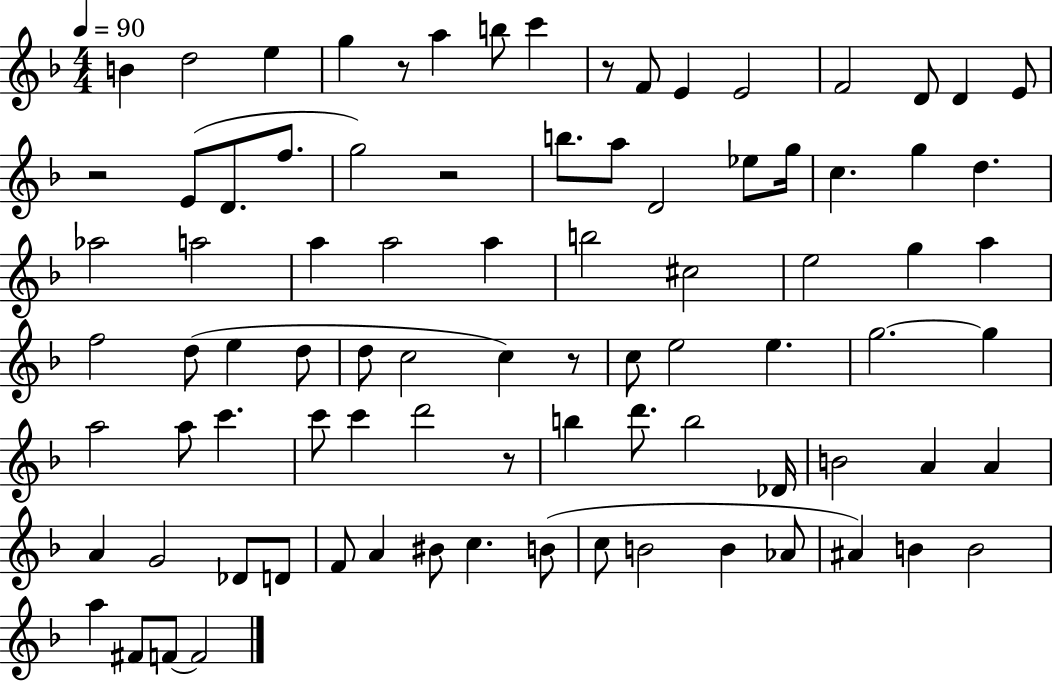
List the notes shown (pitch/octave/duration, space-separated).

B4/q D5/h E5/q G5/q R/e A5/q B5/e C6/q R/e F4/e E4/q E4/h F4/h D4/e D4/q E4/e R/h E4/e D4/e. F5/e. G5/h R/h B5/e. A5/e D4/h Eb5/e G5/s C5/q. G5/q D5/q. Ab5/h A5/h A5/q A5/h A5/q B5/h C#5/h E5/h G5/q A5/q F5/h D5/e E5/q D5/e D5/e C5/h C5/q R/e C5/e E5/h E5/q. G5/h. G5/q A5/h A5/e C6/q. C6/e C6/q D6/h R/e B5/q D6/e. B5/h Db4/s B4/h A4/q A4/q A4/q G4/h Db4/e D4/e F4/e A4/q B#4/e C5/q. B4/e C5/e B4/h B4/q Ab4/e A#4/q B4/q B4/h A5/q F#4/e F4/e F4/h